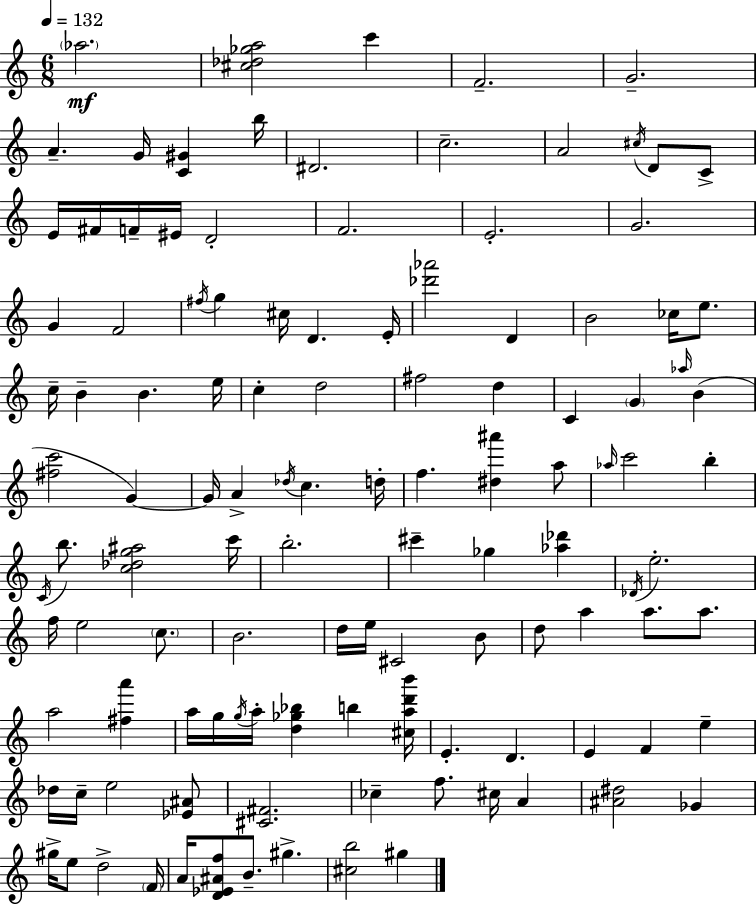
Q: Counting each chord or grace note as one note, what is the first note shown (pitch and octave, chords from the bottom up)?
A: Ab5